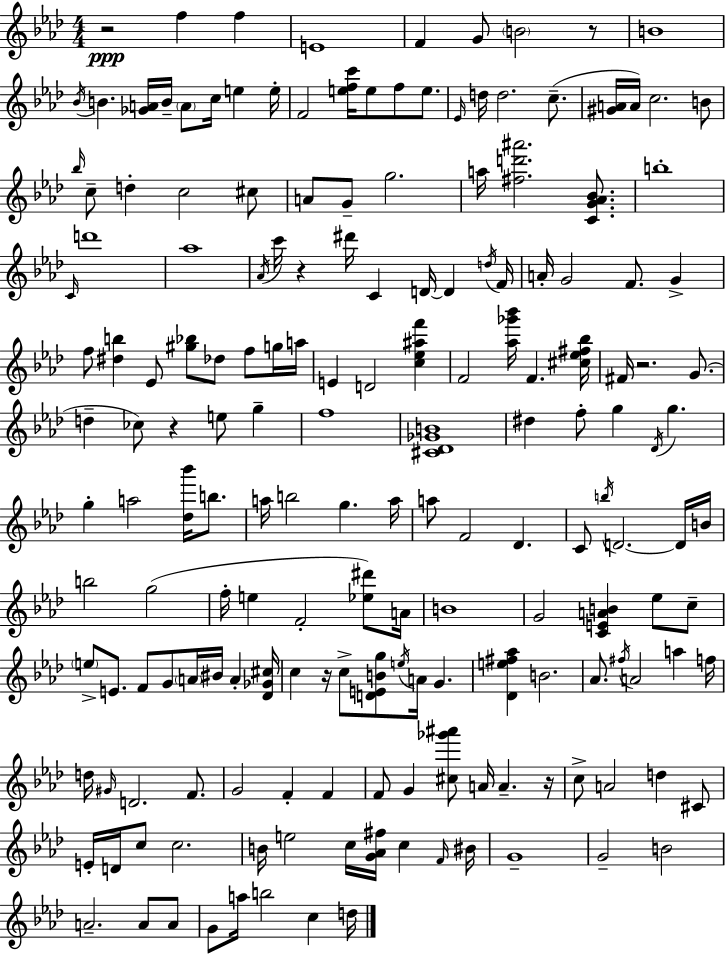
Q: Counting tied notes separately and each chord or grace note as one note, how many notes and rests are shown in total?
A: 177